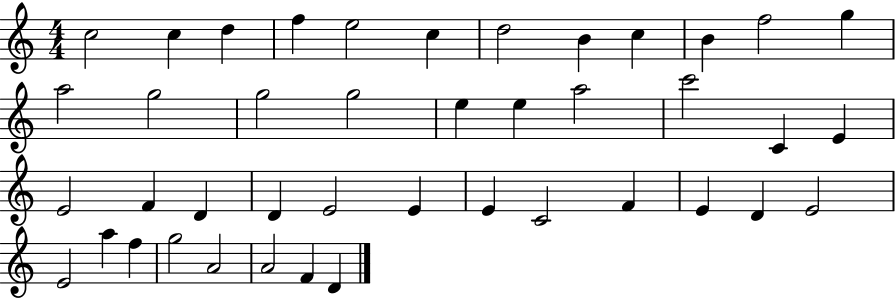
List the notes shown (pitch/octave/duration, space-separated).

C5/h C5/q D5/q F5/q E5/h C5/q D5/h B4/q C5/q B4/q F5/h G5/q A5/h G5/h G5/h G5/h E5/q E5/q A5/h C6/h C4/q E4/q E4/h F4/q D4/q D4/q E4/h E4/q E4/q C4/h F4/q E4/q D4/q E4/h E4/h A5/q F5/q G5/h A4/h A4/h F4/q D4/q